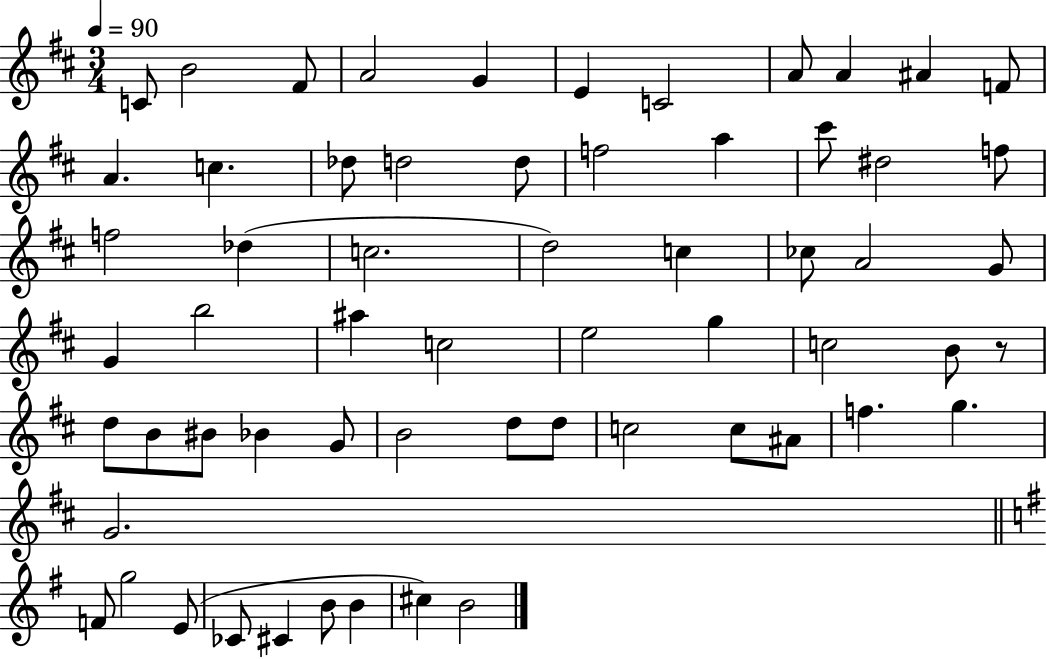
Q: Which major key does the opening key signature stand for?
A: D major